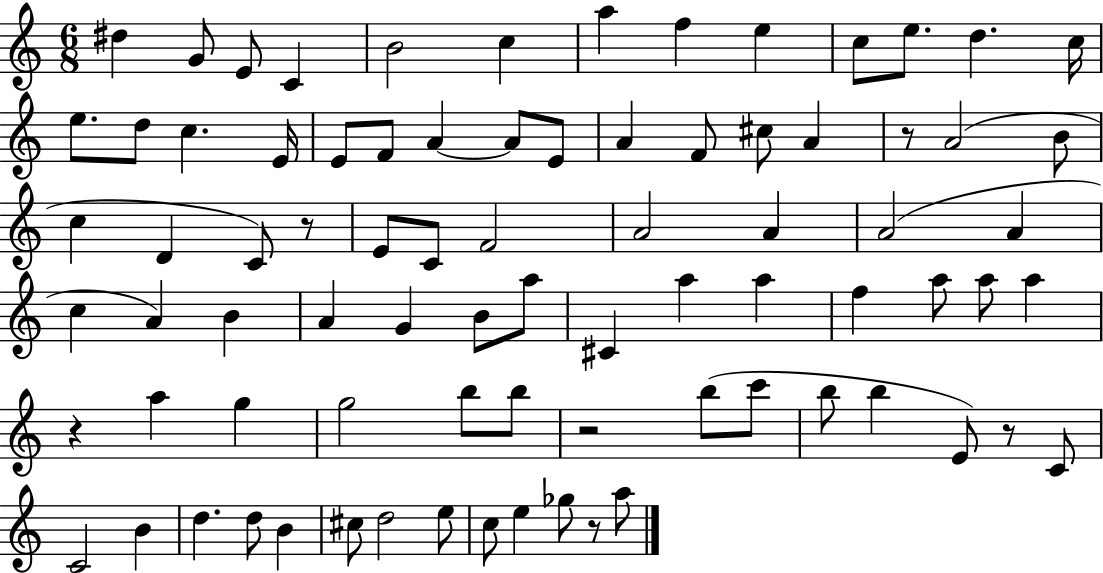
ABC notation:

X:1
T:
M:6/8
L:1/8
K:C
^d2 G E C2 | B4 c2 | a2 f2 e2 | c e3/2 d3 c/2 |
e3/2 d c3 E/2 | E F A2- A E | A2 F ^c A2 | z (A4 B |
c2 D2 C) z | E C F4 | A4 A2 | (A4 A2 |
c2 A2) B2 | A2 G2 B a | ^C2 a2 a2 | f2 a a a2 |
z2 a2 g2 | g4 b b | z4 (b c' | b b2 E) z C |
C4 B2 | d3 d B2 | ^c d4 e | c e2 _g z a |]